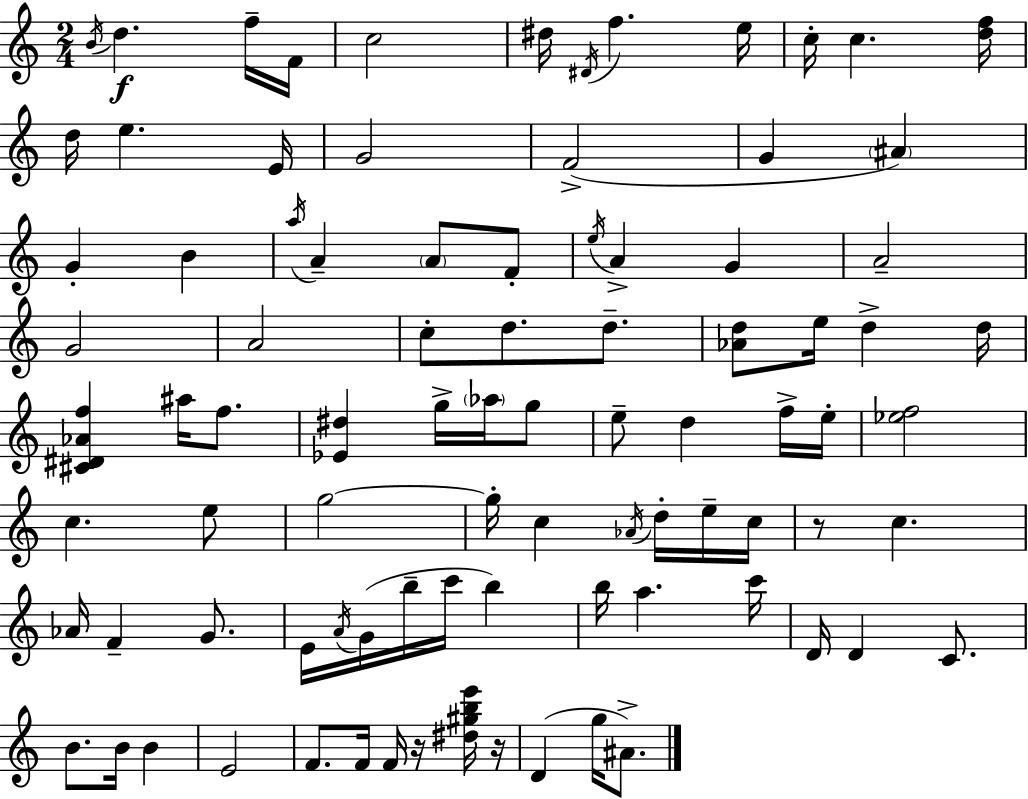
X:1
T:
M:2/4
L:1/8
K:C
{/B/2} !f!d3 !tenuto!f/2 F/2 | c4 | ^d/2 {/^D/2} f3 e/2 | .c/2 c3 [df]/2 |
d/2 e3 E/2 | G4 | (!accent!F4 | G2 ^A2) |
.G2 B2 | {/a/2} !tenuto!A2 A .F | {/e/2} !accent!A2 G2 | !tenuto!A4 |
G4 | A4 | .c d3/2 !tenuto!d3/2 | [_Ad] e/2 !accent!d2 d/2 |
[^C^D_Af]2 ^a/2 f3/2 | [_E^d]2 !accent!g/2 _a/2 g | !tenuto!e d2 !accent!f/2 .e/2 | [_ef]4 |
c3 e | g4- | .g/2 c2 {/_A/2} .d/2 !tenuto!e/2 c/2 | z c3 |
_A/2 !tenuto!F2 G3/2 | E/2 {/A/2} (G/2 !tenuto!b/2 c'/2 b2) | b/2 a3 c'/2 | D/2 D2 C3/2 |
B3/2 B/2 B2 | E4 | F3/2 F/2 F/2 z/2 [^d^gbe']/2 z/2 | (D2 g/2 !accent!^A3/2) |]